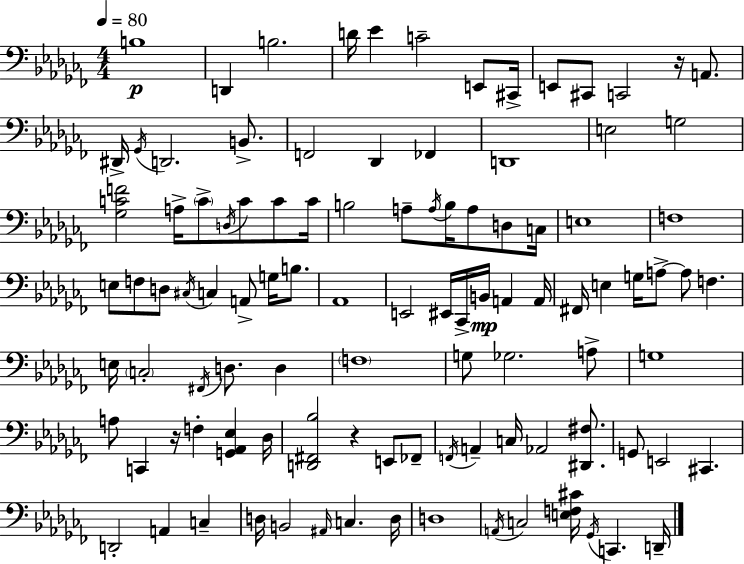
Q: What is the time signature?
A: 4/4